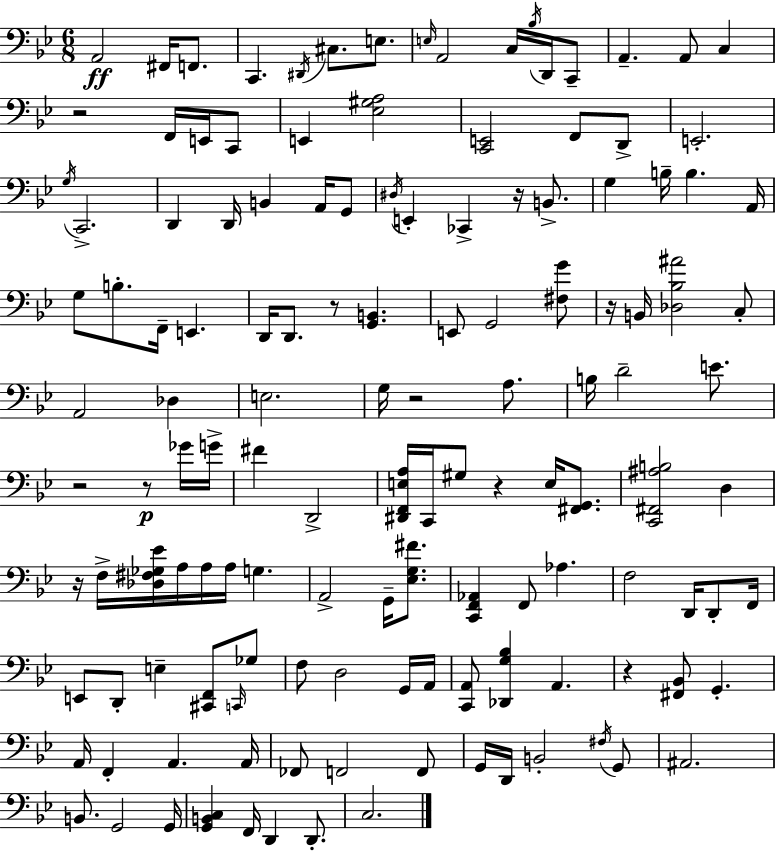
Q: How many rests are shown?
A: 10